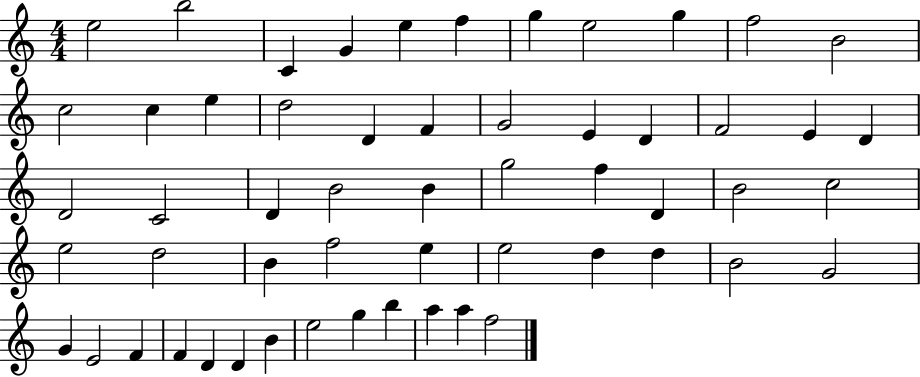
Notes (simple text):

E5/h B5/h C4/q G4/q E5/q F5/q G5/q E5/h G5/q F5/h B4/h C5/h C5/q E5/q D5/h D4/q F4/q G4/h E4/q D4/q F4/h E4/q D4/q D4/h C4/h D4/q B4/h B4/q G5/h F5/q D4/q B4/h C5/h E5/h D5/h B4/q F5/h E5/q E5/h D5/q D5/q B4/h G4/h G4/q E4/h F4/q F4/q D4/q D4/q B4/q E5/h G5/q B5/q A5/q A5/q F5/h